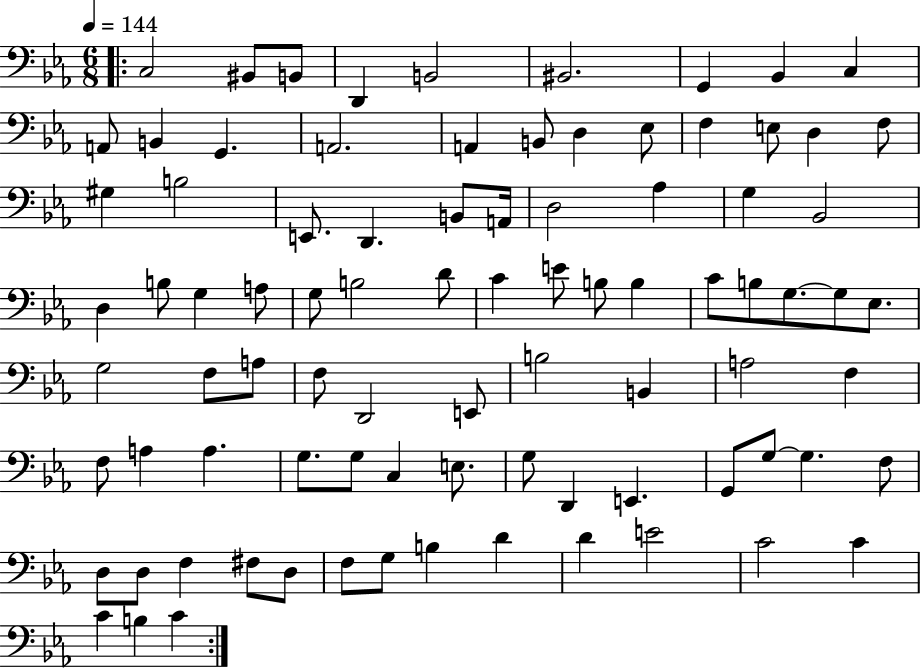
{
  \clef bass
  \numericTimeSignature
  \time 6/8
  \key ees \major
  \tempo 4 = 144
  \repeat volta 2 { \bar ".|:" c2 bis,8 b,8 | d,4 b,2 | bis,2. | g,4 bes,4 c4 | \break a,8 b,4 g,4. | a,2. | a,4 b,8 d4 ees8 | f4 e8 d4 f8 | \break gis4 b2 | e,8. d,4. b,8 a,16 | d2 aes4 | g4 bes,2 | \break d4 b8 g4 a8 | g8 b2 d'8 | c'4 e'8 b8 b4 | c'8 b8 g8.~ g8 ees8. | \break g2 f8 a8 | f8 d,2 e,8 | b2 b,4 | a2 f4 | \break f8 a4 a4. | g8. g8 c4 e8. | g8 d,4 e,4. | g,8 g8~ g4. f8 | \break d8 d8 f4 fis8 d8 | f8 g8 b4 d'4 | d'4 e'2 | c'2 c'4 | \break c'4 b4 c'4 | }
}